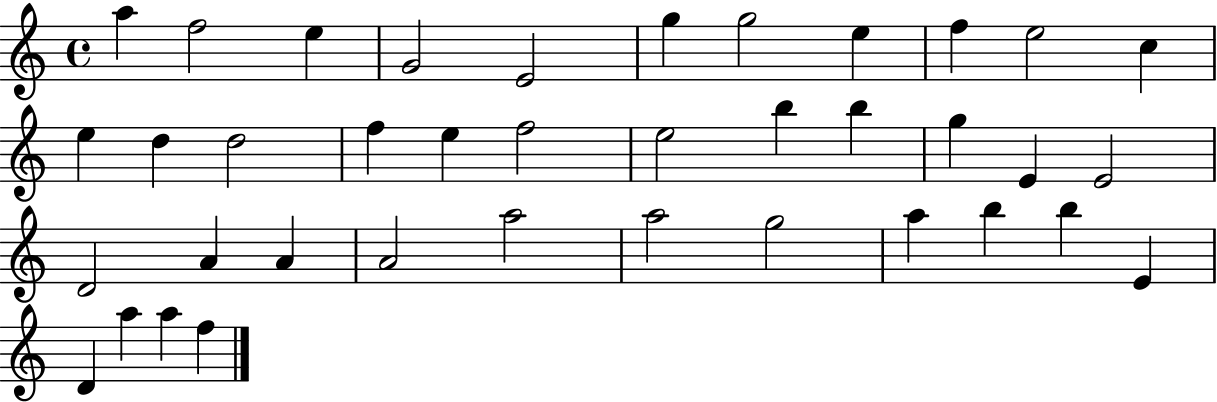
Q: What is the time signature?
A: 4/4